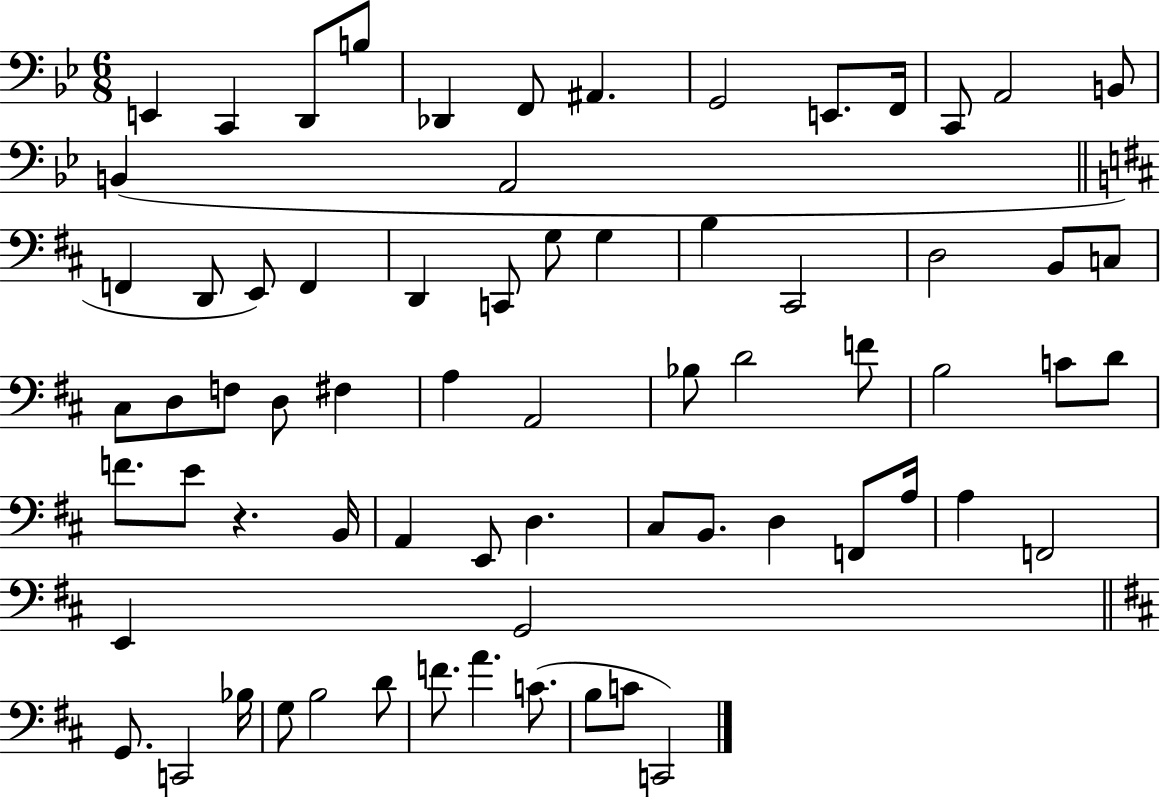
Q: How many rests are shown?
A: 1